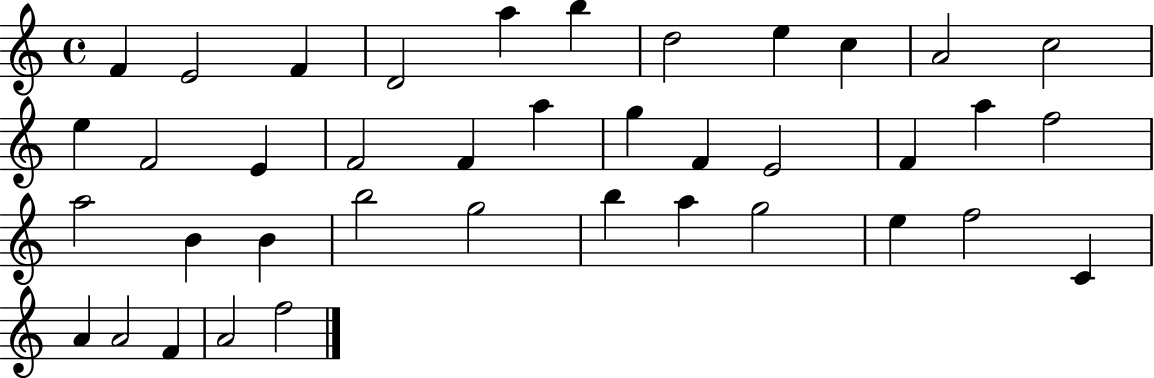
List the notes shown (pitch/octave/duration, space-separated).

F4/q E4/h F4/q D4/h A5/q B5/q D5/h E5/q C5/q A4/h C5/h E5/q F4/h E4/q F4/h F4/q A5/q G5/q F4/q E4/h F4/q A5/q F5/h A5/h B4/q B4/q B5/h G5/h B5/q A5/q G5/h E5/q F5/h C4/q A4/q A4/h F4/q A4/h F5/h